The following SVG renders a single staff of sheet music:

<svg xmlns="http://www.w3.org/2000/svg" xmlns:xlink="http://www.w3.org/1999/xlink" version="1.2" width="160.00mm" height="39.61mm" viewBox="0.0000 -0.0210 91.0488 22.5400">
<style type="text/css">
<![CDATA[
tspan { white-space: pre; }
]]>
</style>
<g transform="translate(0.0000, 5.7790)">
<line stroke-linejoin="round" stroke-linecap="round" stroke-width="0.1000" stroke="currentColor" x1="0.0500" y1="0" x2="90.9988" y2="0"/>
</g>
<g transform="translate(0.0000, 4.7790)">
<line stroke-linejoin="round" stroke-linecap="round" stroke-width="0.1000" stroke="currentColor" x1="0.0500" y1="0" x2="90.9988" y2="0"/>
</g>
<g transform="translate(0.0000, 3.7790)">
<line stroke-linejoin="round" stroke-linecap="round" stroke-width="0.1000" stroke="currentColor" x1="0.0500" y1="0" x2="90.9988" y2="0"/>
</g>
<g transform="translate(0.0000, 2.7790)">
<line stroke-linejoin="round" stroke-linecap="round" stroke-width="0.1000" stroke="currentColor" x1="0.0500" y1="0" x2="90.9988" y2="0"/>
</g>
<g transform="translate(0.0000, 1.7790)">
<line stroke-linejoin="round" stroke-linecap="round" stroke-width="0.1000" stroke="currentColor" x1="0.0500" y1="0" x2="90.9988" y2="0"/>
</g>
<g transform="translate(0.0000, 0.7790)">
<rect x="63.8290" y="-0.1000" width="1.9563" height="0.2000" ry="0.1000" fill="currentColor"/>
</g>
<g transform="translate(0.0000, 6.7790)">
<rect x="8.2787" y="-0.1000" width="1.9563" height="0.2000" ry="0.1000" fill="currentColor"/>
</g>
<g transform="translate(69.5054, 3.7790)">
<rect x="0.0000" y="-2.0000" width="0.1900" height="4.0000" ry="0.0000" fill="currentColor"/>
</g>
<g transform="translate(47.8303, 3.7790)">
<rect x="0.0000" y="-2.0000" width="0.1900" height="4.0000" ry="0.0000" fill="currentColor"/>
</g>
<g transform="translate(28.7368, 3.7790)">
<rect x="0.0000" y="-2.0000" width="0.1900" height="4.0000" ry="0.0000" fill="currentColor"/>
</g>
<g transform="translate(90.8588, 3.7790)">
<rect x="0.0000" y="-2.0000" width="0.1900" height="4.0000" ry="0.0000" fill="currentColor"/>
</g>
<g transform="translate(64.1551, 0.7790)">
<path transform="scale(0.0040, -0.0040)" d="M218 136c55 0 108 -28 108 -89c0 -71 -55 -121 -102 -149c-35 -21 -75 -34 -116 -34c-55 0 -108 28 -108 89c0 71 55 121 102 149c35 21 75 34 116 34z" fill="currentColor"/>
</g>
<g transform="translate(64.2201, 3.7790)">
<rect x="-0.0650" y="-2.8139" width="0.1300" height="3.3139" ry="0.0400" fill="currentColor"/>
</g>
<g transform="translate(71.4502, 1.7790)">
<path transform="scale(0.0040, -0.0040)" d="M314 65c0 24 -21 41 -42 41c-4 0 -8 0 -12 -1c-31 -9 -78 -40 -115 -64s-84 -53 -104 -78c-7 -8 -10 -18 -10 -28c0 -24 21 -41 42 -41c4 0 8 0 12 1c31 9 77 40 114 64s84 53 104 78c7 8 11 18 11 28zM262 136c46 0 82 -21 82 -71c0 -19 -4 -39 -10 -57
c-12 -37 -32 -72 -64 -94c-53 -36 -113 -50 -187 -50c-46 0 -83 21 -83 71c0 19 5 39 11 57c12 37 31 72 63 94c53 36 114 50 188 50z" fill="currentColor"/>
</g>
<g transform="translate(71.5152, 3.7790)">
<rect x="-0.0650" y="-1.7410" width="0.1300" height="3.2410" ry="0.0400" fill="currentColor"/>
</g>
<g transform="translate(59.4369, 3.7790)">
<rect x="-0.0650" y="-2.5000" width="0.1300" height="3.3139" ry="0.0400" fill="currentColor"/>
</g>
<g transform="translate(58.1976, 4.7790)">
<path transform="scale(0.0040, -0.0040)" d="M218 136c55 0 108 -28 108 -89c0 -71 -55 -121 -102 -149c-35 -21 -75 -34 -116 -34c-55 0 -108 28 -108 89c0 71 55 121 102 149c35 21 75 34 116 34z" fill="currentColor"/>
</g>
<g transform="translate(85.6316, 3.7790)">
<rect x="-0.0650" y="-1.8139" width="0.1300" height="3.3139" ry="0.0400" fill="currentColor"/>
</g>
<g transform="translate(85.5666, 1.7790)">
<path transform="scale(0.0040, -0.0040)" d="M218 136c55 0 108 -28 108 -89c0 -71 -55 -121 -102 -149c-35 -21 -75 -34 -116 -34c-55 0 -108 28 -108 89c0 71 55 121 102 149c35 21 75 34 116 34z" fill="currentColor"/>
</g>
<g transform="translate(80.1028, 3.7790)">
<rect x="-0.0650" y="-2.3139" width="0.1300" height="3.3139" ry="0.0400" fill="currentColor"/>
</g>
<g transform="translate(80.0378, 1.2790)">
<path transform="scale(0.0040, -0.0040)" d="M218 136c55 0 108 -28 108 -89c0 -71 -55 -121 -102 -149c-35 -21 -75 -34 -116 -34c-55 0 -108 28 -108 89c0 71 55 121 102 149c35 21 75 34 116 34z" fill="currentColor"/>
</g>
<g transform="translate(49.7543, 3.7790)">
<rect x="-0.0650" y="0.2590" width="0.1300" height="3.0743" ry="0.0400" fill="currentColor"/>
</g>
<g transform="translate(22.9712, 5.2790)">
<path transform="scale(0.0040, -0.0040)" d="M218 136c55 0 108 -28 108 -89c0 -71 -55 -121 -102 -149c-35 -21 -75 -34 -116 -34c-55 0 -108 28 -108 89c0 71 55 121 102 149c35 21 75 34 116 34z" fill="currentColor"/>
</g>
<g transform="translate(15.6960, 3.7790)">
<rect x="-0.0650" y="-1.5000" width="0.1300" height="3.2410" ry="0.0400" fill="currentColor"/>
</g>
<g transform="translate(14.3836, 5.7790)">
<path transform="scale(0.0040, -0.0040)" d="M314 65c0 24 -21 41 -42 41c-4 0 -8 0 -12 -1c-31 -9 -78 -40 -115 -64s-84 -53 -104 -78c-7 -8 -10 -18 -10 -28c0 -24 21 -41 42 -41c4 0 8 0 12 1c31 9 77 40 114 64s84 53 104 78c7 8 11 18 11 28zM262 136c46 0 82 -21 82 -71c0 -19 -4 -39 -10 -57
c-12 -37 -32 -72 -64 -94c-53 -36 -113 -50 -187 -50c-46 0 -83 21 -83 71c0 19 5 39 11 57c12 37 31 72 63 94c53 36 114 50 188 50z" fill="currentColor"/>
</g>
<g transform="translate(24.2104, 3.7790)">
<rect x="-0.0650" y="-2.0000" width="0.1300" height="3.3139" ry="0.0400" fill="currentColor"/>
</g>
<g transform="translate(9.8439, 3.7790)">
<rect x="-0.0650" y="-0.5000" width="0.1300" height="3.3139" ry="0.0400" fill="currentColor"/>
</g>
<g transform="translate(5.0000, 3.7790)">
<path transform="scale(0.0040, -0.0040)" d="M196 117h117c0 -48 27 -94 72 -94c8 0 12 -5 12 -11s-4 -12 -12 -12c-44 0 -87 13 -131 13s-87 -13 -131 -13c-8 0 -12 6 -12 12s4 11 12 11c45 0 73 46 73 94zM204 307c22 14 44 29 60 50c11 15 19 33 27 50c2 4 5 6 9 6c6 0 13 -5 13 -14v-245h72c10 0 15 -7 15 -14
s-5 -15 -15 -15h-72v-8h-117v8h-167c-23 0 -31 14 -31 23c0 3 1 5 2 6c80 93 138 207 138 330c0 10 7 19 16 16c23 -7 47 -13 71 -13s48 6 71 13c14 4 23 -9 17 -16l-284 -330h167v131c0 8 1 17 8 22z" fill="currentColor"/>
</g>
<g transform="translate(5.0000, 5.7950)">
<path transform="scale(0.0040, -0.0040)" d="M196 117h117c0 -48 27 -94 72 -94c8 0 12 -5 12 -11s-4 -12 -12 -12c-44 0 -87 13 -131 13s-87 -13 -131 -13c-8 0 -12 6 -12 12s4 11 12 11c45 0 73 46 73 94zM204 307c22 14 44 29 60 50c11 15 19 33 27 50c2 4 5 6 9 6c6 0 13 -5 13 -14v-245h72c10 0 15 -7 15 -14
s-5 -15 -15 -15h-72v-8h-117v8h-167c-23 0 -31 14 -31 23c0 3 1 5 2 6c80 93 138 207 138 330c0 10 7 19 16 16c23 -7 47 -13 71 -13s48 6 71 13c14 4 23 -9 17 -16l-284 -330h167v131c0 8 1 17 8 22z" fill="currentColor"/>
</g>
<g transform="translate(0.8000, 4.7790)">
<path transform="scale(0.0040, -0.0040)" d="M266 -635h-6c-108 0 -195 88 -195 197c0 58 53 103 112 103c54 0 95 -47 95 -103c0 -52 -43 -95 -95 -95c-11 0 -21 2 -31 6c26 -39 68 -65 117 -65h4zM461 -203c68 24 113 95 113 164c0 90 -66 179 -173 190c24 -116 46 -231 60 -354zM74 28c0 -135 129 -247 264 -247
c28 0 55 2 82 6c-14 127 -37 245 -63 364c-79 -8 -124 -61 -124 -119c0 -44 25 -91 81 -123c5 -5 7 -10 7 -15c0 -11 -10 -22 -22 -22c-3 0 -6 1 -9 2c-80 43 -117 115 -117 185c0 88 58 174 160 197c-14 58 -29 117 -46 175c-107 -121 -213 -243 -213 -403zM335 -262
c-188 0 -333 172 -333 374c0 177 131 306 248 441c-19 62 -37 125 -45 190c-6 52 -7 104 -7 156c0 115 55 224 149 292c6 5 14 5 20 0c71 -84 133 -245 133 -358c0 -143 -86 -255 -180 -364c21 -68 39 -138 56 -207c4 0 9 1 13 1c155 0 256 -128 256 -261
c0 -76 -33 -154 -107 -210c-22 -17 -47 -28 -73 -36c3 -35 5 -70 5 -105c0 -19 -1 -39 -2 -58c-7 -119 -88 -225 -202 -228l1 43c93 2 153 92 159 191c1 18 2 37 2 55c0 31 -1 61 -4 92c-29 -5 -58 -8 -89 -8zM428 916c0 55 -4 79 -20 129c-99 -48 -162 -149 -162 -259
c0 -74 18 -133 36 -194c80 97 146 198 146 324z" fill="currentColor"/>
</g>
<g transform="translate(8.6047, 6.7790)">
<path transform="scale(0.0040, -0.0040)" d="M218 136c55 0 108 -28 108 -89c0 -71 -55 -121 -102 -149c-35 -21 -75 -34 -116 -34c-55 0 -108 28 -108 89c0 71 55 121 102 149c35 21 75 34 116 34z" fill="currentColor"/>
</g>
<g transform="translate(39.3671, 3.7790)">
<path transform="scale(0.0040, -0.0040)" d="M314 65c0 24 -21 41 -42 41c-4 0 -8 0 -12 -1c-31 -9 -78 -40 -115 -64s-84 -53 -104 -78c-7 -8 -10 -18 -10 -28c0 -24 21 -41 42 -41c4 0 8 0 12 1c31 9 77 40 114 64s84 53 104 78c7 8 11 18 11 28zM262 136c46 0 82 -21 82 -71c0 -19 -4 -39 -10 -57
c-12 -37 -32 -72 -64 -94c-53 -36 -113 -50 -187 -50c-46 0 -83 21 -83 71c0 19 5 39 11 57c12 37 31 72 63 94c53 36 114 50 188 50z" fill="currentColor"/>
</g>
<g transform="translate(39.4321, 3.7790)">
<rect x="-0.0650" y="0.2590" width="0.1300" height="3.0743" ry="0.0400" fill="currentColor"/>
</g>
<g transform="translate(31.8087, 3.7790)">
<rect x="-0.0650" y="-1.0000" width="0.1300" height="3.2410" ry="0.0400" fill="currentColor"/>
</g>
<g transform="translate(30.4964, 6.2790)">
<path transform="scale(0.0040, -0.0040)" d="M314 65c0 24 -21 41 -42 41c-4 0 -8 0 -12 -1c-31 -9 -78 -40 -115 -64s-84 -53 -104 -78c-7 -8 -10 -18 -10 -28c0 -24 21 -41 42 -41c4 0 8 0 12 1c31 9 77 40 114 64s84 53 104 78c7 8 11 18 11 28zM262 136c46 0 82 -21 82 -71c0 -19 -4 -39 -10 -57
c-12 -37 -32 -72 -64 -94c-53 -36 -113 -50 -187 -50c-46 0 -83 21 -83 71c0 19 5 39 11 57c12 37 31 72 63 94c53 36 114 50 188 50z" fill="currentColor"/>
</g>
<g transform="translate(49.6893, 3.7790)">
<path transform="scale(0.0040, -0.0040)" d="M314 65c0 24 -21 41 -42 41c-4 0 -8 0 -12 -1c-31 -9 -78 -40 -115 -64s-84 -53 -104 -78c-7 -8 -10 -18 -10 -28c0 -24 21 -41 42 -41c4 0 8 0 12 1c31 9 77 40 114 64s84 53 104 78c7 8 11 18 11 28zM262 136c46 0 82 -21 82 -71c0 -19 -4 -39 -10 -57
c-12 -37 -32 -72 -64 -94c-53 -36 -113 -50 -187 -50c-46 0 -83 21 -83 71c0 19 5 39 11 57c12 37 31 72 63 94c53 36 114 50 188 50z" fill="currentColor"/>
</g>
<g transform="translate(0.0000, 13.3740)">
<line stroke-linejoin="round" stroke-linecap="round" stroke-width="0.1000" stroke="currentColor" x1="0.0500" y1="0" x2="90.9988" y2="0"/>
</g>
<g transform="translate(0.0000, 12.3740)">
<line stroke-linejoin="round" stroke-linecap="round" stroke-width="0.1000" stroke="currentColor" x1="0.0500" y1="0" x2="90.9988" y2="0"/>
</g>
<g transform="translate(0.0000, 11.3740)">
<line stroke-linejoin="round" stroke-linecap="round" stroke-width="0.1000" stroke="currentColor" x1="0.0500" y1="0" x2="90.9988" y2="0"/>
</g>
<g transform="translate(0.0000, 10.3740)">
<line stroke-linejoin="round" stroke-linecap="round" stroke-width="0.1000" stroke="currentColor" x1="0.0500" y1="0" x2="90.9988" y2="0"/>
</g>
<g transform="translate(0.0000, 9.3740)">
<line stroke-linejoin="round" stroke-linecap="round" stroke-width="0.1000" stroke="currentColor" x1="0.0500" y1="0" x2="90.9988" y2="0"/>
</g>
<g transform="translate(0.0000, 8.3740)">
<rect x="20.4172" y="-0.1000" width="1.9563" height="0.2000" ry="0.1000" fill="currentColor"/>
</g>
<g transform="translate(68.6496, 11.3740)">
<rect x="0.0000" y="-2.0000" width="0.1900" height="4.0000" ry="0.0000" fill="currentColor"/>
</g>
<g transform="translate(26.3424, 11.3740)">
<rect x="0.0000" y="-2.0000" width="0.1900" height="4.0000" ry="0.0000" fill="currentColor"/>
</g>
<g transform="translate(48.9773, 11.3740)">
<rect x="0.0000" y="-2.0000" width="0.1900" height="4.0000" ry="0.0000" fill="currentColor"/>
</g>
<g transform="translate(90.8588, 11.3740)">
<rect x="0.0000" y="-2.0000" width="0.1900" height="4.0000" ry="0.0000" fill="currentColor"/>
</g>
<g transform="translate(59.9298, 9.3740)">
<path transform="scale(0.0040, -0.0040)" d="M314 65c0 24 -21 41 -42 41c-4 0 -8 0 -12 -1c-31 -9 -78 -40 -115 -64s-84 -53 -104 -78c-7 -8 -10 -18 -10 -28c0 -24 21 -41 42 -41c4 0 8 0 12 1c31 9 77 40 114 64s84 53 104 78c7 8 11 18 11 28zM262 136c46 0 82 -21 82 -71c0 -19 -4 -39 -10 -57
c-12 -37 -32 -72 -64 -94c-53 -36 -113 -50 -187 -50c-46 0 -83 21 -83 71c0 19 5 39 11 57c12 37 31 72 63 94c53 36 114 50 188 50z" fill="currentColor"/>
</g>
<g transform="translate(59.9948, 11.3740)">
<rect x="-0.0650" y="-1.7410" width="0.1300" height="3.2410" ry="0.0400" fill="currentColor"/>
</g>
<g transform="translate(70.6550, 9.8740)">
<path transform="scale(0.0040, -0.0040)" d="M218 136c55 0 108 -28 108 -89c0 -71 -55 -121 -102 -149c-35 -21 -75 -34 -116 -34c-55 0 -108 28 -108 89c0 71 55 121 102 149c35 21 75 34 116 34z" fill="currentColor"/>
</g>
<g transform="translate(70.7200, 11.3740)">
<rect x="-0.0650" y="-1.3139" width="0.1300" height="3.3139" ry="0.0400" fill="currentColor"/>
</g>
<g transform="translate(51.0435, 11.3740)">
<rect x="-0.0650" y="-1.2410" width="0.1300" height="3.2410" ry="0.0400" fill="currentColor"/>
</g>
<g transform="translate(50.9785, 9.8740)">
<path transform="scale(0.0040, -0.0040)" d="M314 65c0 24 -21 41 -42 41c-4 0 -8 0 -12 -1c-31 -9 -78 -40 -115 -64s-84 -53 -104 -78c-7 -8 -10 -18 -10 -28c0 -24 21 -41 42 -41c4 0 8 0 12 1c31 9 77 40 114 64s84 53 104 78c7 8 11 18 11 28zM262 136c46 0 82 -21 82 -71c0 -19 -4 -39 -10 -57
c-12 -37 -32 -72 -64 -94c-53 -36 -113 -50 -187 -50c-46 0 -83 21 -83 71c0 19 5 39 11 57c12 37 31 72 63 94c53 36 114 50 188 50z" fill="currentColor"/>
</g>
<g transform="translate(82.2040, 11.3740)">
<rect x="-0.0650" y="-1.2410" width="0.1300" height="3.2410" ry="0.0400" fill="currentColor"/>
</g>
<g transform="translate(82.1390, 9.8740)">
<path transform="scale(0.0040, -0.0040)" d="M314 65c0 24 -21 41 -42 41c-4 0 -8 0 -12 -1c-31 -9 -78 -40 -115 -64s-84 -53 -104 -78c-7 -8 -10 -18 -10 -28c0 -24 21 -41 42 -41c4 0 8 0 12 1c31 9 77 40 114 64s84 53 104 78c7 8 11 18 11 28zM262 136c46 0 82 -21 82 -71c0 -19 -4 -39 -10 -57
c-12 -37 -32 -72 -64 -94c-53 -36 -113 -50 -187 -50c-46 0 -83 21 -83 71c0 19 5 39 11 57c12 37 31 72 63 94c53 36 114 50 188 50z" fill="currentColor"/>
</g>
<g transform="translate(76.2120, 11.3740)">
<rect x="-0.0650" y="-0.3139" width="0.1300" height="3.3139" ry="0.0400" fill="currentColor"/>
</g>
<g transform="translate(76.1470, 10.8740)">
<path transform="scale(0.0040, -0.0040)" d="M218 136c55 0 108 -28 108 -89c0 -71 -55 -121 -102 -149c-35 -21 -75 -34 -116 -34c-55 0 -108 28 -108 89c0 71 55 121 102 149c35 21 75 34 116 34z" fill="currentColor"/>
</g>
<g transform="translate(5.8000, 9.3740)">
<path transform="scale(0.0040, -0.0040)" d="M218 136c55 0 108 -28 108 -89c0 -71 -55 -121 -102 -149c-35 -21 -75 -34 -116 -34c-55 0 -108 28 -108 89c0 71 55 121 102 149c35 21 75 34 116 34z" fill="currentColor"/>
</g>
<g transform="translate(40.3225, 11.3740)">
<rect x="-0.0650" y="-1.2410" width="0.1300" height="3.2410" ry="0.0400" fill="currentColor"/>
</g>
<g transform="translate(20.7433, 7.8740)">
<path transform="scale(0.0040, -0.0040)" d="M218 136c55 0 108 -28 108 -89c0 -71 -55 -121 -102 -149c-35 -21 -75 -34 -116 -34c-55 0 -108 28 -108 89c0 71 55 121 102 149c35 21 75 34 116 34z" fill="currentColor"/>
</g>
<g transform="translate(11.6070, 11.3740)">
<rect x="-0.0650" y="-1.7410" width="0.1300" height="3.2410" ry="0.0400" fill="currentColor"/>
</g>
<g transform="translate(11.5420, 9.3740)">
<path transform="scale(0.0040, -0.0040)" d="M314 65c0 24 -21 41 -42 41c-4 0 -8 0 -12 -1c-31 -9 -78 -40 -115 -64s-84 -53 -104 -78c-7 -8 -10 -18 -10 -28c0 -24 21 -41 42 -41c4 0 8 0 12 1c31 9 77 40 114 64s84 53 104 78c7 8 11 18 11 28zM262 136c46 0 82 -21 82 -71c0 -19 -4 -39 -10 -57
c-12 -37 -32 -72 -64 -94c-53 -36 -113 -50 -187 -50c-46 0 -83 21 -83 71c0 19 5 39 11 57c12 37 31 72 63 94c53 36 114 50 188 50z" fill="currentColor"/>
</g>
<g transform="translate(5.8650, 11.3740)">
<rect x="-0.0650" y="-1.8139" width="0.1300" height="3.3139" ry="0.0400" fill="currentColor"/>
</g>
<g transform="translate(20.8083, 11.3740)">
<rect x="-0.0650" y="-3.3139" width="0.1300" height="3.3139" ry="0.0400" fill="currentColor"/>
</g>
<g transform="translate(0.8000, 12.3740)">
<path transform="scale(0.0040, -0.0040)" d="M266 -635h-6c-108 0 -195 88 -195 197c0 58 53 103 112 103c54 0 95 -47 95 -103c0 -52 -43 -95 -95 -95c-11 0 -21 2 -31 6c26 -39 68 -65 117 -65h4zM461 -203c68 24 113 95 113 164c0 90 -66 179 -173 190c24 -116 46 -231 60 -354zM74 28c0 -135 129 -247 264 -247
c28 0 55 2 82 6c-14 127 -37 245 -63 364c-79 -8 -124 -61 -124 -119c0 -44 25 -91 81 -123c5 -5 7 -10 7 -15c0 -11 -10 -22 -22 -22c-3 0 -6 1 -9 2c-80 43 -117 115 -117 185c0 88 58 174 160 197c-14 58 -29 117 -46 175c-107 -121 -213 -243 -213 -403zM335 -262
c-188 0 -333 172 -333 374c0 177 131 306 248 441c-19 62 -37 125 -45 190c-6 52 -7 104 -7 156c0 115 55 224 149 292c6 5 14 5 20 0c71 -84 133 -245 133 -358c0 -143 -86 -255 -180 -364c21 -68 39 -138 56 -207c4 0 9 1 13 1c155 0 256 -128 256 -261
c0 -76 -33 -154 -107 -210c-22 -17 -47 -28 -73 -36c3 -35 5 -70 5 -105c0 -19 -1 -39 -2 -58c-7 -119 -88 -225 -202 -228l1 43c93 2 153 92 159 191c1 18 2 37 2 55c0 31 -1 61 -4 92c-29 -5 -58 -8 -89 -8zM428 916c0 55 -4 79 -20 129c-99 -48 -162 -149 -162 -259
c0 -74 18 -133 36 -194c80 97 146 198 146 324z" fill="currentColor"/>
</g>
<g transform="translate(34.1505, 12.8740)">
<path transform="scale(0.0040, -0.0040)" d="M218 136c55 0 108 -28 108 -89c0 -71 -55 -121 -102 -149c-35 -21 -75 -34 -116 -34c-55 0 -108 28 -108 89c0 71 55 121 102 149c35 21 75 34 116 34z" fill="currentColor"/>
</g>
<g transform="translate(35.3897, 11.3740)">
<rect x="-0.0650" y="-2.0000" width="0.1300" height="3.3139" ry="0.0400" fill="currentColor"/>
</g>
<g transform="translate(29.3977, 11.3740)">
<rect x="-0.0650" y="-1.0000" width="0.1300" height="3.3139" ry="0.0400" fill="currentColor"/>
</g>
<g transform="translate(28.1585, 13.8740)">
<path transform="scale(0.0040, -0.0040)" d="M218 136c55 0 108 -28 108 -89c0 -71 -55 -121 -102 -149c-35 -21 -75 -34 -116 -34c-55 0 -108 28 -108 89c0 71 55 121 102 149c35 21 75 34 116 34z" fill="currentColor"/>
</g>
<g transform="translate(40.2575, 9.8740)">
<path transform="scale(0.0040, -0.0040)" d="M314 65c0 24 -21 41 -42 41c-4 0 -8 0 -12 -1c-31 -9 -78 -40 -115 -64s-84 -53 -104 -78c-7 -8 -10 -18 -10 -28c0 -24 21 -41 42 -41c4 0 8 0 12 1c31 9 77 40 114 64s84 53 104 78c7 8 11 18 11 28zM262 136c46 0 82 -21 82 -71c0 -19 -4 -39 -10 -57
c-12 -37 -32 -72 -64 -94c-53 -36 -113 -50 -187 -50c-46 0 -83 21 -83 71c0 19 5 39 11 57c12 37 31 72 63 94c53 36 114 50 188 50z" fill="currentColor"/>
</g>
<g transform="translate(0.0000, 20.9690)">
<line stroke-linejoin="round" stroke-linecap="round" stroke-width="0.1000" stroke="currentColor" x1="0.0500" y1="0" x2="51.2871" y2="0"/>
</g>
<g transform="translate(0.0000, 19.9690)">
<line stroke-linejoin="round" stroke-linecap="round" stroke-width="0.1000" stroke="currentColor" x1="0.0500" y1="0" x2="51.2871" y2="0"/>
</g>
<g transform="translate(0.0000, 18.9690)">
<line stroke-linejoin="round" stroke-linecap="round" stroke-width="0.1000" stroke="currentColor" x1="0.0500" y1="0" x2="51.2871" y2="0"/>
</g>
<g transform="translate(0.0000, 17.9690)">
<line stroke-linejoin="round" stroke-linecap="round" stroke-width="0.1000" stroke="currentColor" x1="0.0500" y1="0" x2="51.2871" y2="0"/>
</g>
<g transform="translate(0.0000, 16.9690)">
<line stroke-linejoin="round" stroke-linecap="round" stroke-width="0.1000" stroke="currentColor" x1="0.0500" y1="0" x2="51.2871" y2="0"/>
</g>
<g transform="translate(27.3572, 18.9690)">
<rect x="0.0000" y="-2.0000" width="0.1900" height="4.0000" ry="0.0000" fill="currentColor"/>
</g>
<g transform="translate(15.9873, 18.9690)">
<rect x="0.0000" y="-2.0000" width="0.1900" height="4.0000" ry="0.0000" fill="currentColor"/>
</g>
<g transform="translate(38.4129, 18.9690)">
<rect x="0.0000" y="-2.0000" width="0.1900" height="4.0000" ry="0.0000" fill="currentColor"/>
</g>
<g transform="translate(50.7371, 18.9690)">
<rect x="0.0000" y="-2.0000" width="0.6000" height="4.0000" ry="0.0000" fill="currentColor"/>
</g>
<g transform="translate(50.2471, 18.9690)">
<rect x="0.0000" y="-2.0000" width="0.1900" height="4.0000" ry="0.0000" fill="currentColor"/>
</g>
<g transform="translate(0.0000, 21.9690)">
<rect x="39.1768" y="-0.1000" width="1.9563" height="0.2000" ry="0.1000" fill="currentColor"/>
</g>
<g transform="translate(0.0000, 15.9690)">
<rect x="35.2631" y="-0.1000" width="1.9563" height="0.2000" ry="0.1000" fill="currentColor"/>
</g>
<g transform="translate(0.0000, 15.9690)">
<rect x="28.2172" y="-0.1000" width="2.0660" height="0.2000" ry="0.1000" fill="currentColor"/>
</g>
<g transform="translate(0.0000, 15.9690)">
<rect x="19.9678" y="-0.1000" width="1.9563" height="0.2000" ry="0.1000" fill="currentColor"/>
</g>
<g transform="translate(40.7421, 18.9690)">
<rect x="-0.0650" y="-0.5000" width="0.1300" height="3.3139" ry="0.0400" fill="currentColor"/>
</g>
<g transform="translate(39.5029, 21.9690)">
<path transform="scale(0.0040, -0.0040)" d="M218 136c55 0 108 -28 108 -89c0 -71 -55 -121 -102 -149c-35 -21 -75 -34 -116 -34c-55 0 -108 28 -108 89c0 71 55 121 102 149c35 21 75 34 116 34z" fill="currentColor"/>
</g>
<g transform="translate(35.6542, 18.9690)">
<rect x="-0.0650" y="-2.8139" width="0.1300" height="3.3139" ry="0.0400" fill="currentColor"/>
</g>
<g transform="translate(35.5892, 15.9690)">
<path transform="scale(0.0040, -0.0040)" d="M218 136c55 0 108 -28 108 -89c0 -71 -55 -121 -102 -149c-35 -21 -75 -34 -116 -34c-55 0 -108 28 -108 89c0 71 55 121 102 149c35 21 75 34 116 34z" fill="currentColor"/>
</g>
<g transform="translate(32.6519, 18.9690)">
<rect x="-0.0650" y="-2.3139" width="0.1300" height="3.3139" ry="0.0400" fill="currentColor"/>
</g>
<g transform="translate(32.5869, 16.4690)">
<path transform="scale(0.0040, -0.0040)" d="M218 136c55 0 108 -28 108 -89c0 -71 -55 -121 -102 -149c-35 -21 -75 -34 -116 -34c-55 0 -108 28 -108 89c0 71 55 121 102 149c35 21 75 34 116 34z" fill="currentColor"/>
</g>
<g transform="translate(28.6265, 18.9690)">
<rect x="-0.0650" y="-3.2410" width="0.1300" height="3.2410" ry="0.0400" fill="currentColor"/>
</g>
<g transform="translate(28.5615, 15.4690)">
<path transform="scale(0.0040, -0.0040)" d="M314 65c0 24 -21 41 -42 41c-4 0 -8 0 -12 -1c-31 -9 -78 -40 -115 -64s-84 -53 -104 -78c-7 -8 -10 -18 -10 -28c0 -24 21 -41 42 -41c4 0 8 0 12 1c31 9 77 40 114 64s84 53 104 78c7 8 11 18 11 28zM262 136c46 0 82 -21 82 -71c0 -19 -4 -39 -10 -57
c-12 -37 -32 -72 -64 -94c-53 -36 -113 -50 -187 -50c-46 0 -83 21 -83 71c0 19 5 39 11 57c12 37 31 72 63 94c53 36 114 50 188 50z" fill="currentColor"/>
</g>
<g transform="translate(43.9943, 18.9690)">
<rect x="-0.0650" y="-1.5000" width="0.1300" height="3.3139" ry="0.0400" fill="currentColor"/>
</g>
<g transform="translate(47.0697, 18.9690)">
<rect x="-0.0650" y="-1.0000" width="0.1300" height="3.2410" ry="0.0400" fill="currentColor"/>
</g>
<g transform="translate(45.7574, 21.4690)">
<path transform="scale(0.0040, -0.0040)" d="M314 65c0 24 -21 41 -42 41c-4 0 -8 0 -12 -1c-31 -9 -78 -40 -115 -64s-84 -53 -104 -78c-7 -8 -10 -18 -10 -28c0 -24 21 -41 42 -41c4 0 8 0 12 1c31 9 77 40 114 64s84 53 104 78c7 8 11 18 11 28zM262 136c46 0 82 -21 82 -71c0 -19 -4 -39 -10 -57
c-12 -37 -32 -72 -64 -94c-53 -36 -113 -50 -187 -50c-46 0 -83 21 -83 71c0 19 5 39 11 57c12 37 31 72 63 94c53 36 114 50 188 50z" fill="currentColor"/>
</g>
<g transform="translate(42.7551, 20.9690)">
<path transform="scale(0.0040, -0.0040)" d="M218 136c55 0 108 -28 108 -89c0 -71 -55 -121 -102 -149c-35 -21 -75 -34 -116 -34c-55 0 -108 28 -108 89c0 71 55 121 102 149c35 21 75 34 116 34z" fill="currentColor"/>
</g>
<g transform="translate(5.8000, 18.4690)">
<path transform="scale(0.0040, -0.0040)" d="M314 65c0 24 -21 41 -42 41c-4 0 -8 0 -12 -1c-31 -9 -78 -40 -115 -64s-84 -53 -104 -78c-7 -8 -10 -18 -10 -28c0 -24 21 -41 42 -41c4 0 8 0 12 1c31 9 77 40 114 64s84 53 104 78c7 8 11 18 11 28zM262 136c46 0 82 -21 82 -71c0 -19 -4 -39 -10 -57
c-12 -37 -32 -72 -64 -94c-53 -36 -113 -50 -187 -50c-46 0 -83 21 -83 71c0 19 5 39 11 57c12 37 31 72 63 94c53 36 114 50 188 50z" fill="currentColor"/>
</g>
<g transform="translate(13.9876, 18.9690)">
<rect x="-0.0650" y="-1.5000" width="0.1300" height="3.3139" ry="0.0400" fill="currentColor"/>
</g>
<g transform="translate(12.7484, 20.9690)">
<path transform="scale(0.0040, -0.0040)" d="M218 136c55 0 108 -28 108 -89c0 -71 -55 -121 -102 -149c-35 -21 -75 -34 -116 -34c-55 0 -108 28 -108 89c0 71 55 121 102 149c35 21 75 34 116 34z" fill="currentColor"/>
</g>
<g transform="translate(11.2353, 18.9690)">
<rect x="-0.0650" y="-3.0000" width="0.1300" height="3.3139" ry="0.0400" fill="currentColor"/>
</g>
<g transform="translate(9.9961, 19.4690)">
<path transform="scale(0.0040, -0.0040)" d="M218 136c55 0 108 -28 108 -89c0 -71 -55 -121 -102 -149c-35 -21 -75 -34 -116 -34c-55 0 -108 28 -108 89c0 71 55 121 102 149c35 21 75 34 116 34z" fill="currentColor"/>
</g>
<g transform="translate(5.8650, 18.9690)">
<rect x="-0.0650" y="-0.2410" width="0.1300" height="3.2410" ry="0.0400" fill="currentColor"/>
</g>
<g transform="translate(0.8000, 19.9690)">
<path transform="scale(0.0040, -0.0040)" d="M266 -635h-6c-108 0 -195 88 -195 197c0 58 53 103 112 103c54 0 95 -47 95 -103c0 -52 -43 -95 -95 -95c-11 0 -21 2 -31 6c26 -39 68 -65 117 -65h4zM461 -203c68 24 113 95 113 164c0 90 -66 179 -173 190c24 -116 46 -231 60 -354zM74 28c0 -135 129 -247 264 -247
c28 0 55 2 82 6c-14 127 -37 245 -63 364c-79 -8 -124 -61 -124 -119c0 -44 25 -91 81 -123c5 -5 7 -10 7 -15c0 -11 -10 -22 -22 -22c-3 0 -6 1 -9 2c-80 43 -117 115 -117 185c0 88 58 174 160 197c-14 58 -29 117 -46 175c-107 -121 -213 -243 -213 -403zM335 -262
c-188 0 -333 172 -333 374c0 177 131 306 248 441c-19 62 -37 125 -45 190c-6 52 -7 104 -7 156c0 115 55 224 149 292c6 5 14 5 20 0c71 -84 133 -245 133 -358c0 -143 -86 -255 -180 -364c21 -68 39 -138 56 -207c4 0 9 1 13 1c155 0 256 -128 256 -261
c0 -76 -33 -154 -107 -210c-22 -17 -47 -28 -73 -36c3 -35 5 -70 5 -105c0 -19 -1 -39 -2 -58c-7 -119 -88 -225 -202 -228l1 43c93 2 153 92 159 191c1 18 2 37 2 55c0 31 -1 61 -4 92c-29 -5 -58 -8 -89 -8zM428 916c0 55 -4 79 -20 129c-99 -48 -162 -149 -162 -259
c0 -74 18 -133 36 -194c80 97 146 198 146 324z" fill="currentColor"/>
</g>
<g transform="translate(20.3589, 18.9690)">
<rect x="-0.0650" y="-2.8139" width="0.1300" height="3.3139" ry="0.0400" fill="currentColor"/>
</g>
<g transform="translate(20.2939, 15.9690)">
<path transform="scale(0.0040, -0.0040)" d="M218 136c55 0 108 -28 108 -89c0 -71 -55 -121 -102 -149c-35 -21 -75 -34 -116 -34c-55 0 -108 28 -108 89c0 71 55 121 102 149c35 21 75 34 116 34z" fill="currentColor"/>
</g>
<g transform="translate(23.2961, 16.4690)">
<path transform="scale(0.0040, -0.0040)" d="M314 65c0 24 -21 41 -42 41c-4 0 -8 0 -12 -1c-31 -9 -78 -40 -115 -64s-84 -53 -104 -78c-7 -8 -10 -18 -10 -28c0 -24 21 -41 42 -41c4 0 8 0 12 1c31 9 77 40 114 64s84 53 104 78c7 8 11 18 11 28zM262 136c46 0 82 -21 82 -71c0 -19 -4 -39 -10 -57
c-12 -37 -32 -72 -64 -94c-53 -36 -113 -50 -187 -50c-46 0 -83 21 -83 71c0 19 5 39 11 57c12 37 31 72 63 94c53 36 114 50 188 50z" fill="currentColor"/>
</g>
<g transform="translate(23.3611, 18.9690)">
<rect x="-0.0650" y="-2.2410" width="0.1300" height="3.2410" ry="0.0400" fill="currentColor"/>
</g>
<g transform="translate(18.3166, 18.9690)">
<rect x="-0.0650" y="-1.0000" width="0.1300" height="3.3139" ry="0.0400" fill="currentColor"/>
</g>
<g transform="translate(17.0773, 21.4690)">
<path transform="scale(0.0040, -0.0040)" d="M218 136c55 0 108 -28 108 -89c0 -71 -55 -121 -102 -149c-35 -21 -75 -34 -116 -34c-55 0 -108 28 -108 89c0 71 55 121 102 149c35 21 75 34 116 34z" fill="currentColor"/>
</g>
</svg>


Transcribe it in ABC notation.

X:1
T:
M:4/4
L:1/8
K:C
C2 E4 F2 | D4 B4 | B4 G2 a2 | f4 g2 f2 |
f2 f4 b2 | D2 F2 e4 | e4 f4 | e2 c2 e4 |
c4 A2 E2 | D2 a2 g4 | b4 g2 a2 | C2 E2 D4 |]